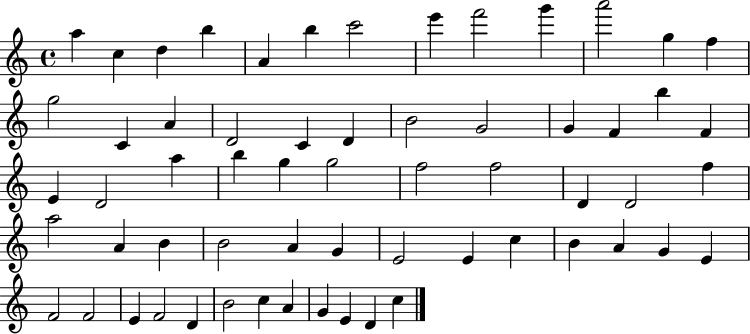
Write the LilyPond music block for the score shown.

{
  \clef treble
  \time 4/4
  \defaultTimeSignature
  \key c \major
  a''4 c''4 d''4 b''4 | a'4 b''4 c'''2 | e'''4 f'''2 g'''4 | a'''2 g''4 f''4 | \break g''2 c'4 a'4 | d'2 c'4 d'4 | b'2 g'2 | g'4 f'4 b''4 f'4 | \break e'4 d'2 a''4 | b''4 g''4 g''2 | f''2 f''2 | d'4 d'2 f''4 | \break a''2 a'4 b'4 | b'2 a'4 g'4 | e'2 e'4 c''4 | b'4 a'4 g'4 e'4 | \break f'2 f'2 | e'4 f'2 d'4 | b'2 c''4 a'4 | g'4 e'4 d'4 c''4 | \break \bar "|."
}